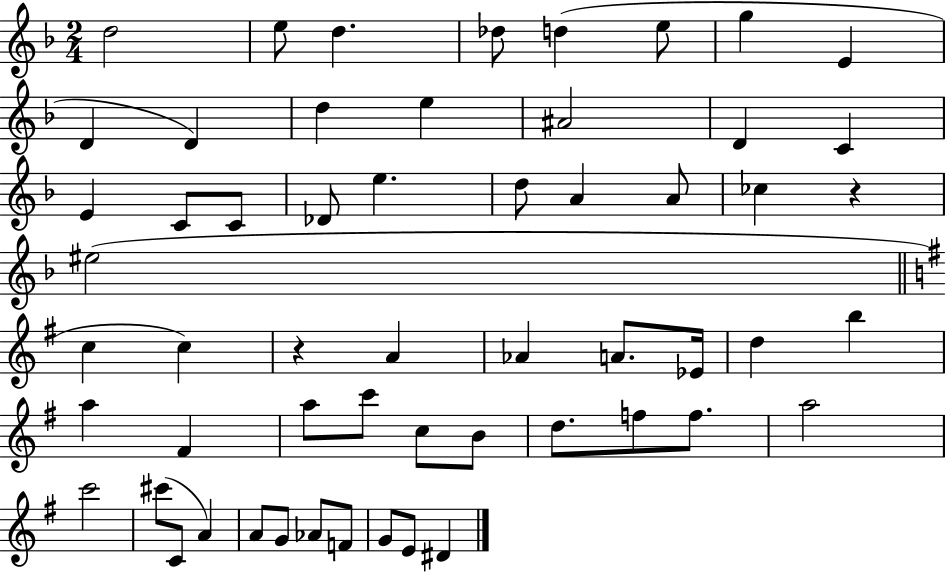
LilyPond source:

{
  \clef treble
  \numericTimeSignature
  \time 2/4
  \key f \major
  d''2 | e''8 d''4. | des''8 d''4( e''8 | g''4 e'4 | \break d'4 d'4) | d''4 e''4 | ais'2 | d'4 c'4 | \break e'4 c'8 c'8 | des'8 e''4. | d''8 a'4 a'8 | ces''4 r4 | \break eis''2( | \bar "||" \break \key g \major c''4 c''4) | r4 a'4 | aes'4 a'8. ees'16 | d''4 b''4 | \break a''4 fis'4 | a''8 c'''8 c''8 b'8 | d''8. f''8 f''8. | a''2 | \break c'''2 | cis'''8( c'8 a'4) | a'8 g'8 aes'8 f'8 | g'8 e'8 dis'4 | \break \bar "|."
}